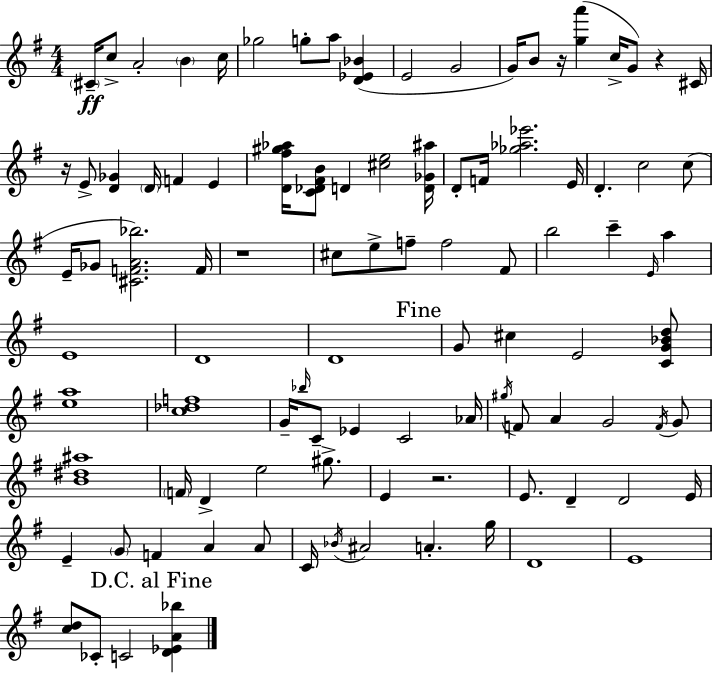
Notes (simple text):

C#4/s C5/e A4/h B4/q C5/s Gb5/h G5/e A5/e [D4,Eb4,Bb4]/q E4/h G4/h G4/s B4/e R/s [G5,A6]/q C5/s G4/e R/q C#4/s R/s E4/e [D4,Gb4]/q D4/s F4/q E4/q [D4,F#5,G#5,Ab5]/s [C4,Db4,F#4,B4]/e D4/q [C#5,E5]/h [D4,Gb4,A#5]/s D4/e F4/s [Gb5,Ab5,Eb6]/h. E4/s D4/q. C5/h C5/e E4/s Gb4/e [C#4,F4,A4,Bb5]/h. F4/s R/w C#5/e E5/e F5/e F5/h F#4/e B5/h C6/q {E4/s} A5/q E4/w D4/w D4/w G4/e C#5/q E4/h [C4,G4,Bb4,D5]/e [E5,A5]/w [C5,Db5,F5]/w G4/s {Bb5/s} C4/e Eb4/q C4/h Ab4/s {G#5/s} F4/e A4/q G4/h {F4/s} G4/e [B4,D#5,A#5]/w F4/s D4/q E5/h G#5/e. E4/q R/h. E4/e. D4/q D4/h E4/s E4/q G4/e F4/q A4/q A4/e C4/s {Bb4/s} A#4/h A4/q. G5/s D4/w E4/w [C5,D5]/e Cb4/e C4/h [D4,Eb4,A4,Bb5]/q